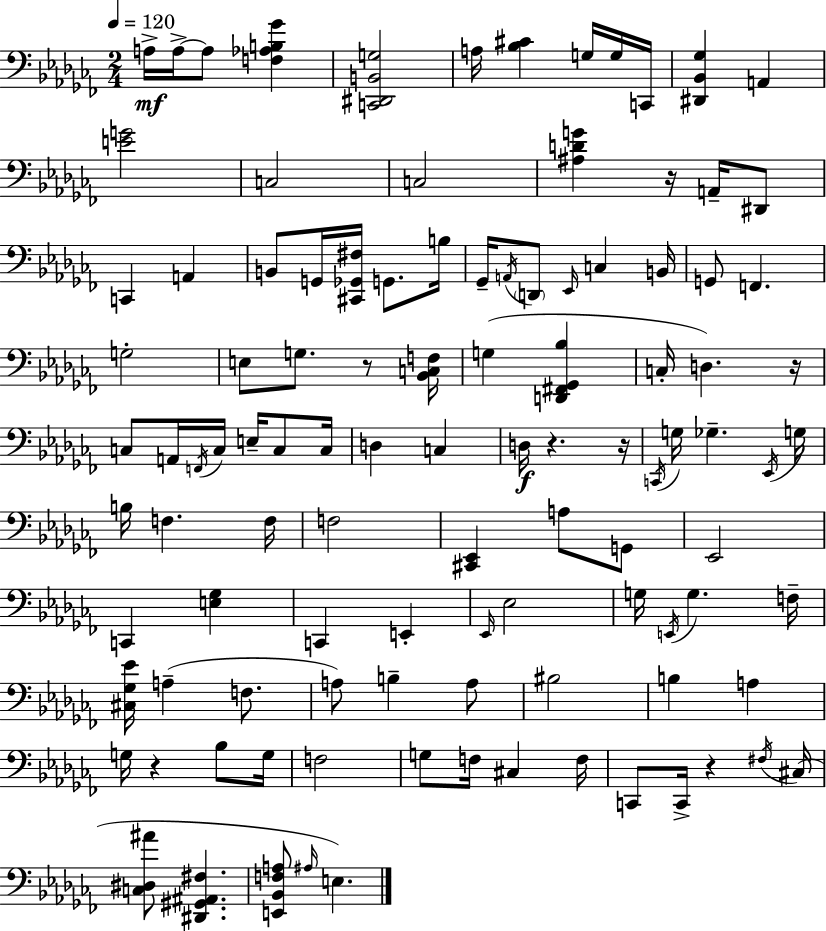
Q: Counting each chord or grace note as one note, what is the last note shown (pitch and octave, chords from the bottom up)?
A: E3